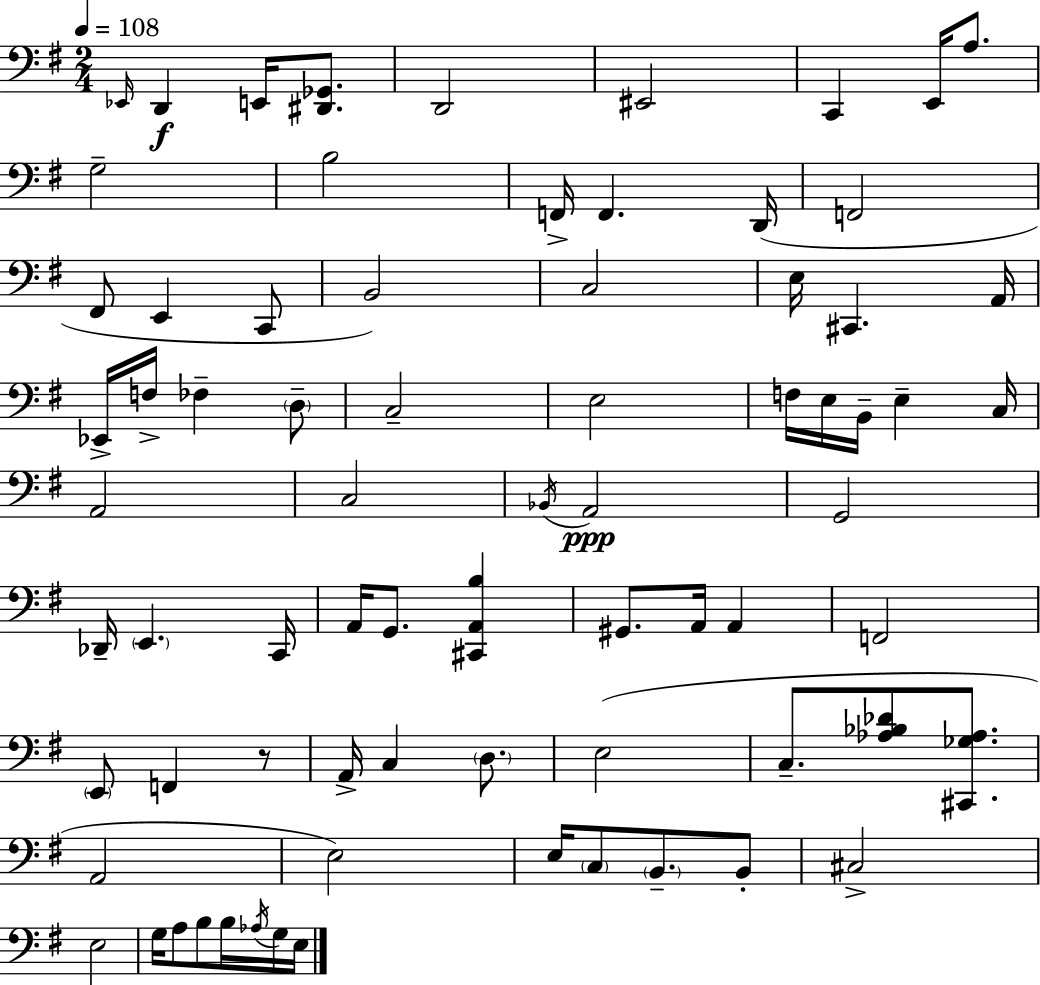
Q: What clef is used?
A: bass